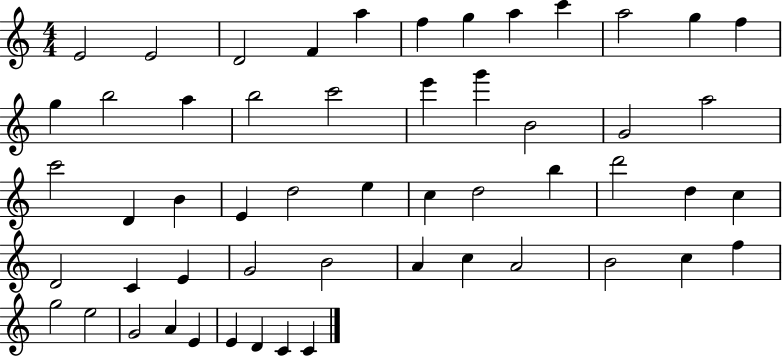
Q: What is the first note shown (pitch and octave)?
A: E4